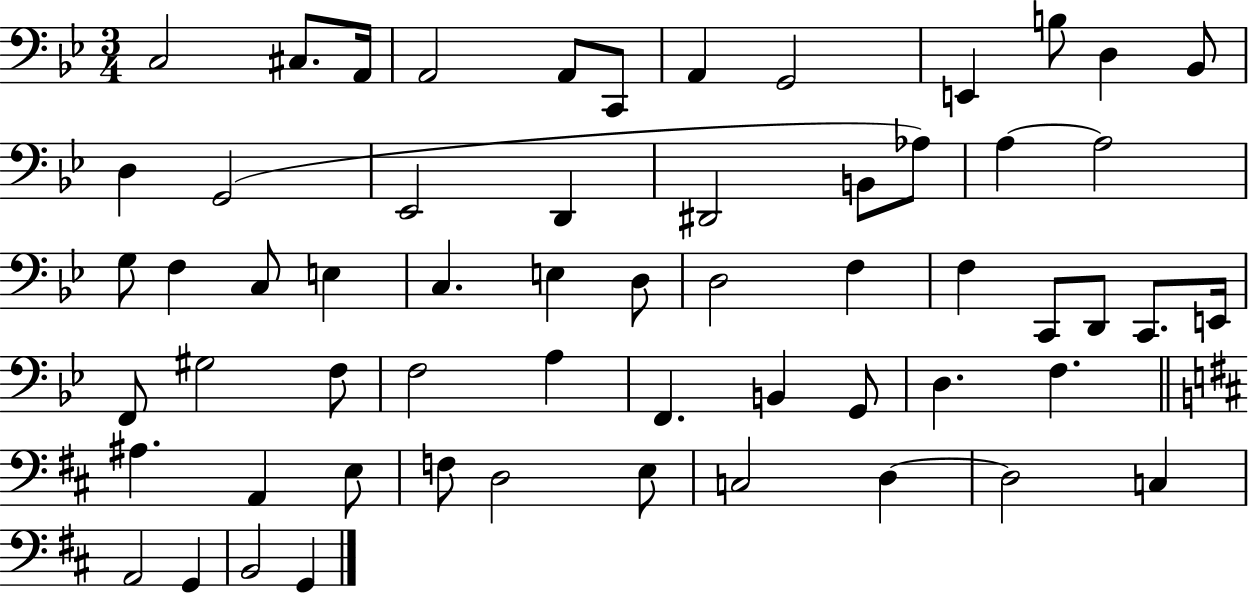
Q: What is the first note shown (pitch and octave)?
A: C3